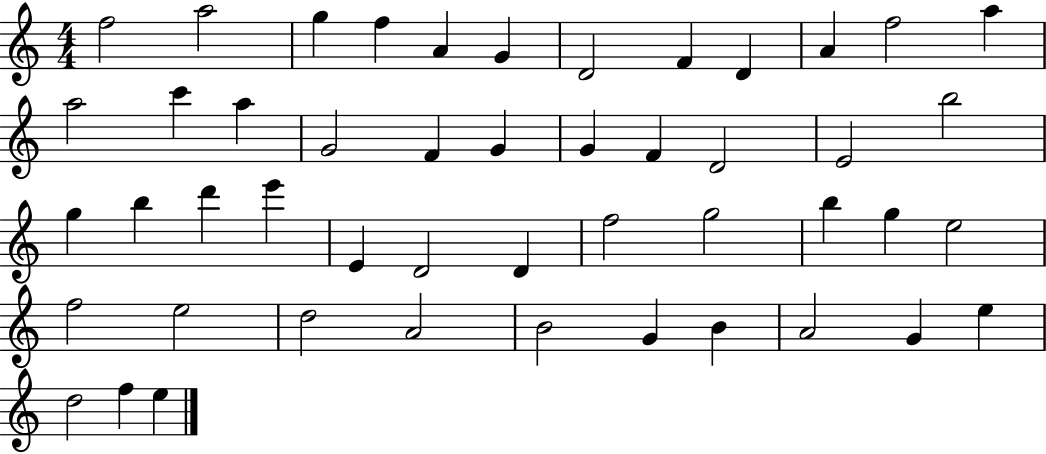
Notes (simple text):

F5/h A5/h G5/q F5/q A4/q G4/q D4/h F4/q D4/q A4/q F5/h A5/q A5/h C6/q A5/q G4/h F4/q G4/q G4/q F4/q D4/h E4/h B5/h G5/q B5/q D6/q E6/q E4/q D4/h D4/q F5/h G5/h B5/q G5/q E5/h F5/h E5/h D5/h A4/h B4/h G4/q B4/q A4/h G4/q E5/q D5/h F5/q E5/q